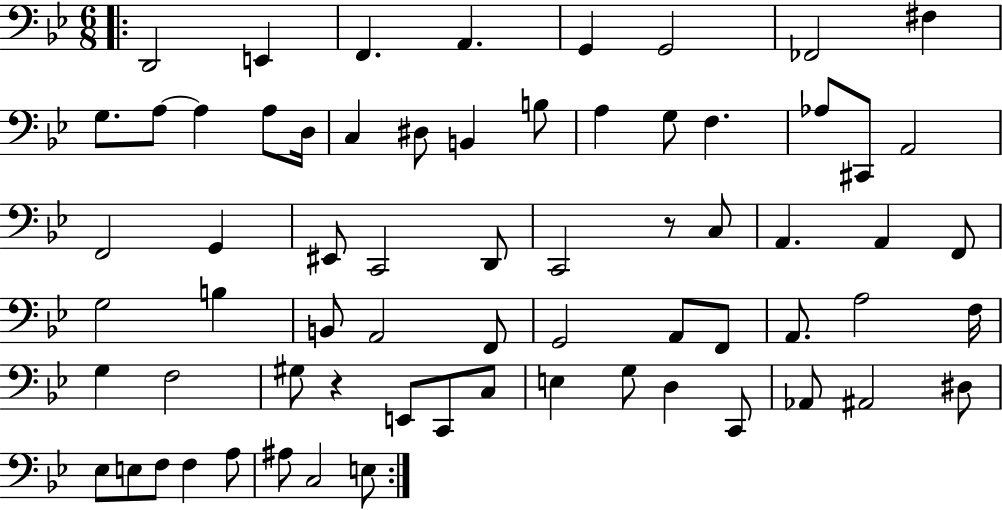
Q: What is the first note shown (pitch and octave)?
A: D2